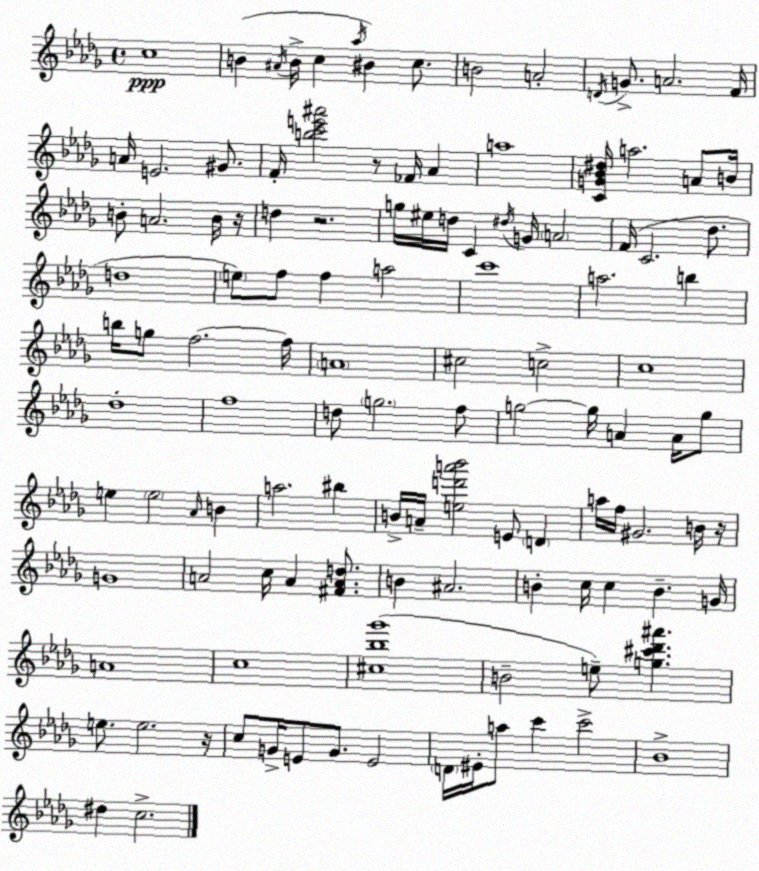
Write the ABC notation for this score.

X:1
T:
M:C
L:1/8
K:Bbm
!ppp!c8 | (=B2 {/^A/2} !accent!=B/2 c2 {/_a/2} ^B2) c3/2 | =B4 .=A4 | {/=D/2} !accent!=G3/2 =A6 F/2 |
=A/2 =E6 ^G3/2 | .F/2 [=bc'=e'^a']4 z _F/2 _A2 | =a8 | [C=GB^d]/2 =a6 =A =B/2 |
.=B =A6 =B/2 z/2 | =d2 z6 | =g/2 ^e/2 =d/2 C2 {/^d/2} =G/2 =A4 | (F/2 C6 d3/2 |
=d8 | =e) f f2 =a4 | c'8 | =a6 =b2 |
=b/2 =g f6- f/2 | =A8 | ^c4 !accent!=c4 | c8 |
.d8 | f8 | =d =g6 f | =g4- =g/2 =A2 =A/2 =g |
=e2 =e4 {A/2} =B2 | =a6 ^b2 | !accent!=B/2 !tenuto!=A/2 [=e=d'=a'_b']4 =E =D2 | =a/2 f/2 ^G6 =B/2 z/2 |
=G8 | =A4 c/2 =A2 [^F=A=d]3/2 | =B2 ^A6 | .=B2 c/2 c2 !tenuto!=B3 =G/2 |
=A8 | c8 | ([^cbg']8 | !tenuto!=B4 !tenuto!=e) [=g^c'd'^a']3 |
=e3/2 =e6 z/2 | c !accent!=G/2 =E =G3/2 =E4 | =D/2 .^E/2 =a c'2 !accent!c'4 | !accent!B8 |
^d2 !accent!c6 |]